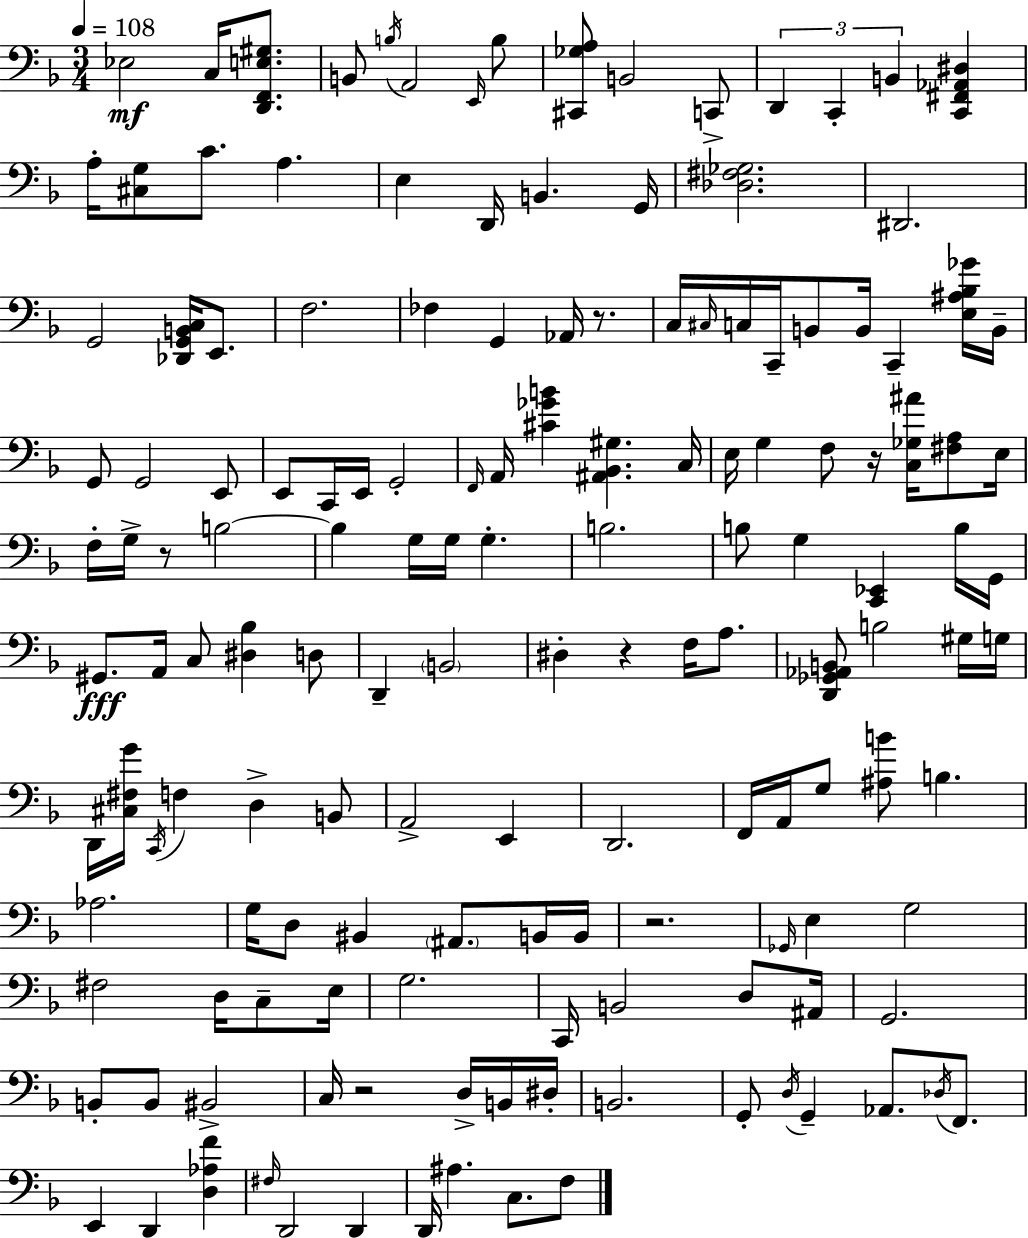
X:1
T:
M:3/4
L:1/8
Q:1/4=108
K:Dm clef=bass
!mf!_E,4 C,/2 [D,,F,,=E,^G,]3/2 | =B,, {/=B,/2} A,,4 {E,,/2} =B, | [^C,,_G,A,] =B,,4 !accent!=C,, | (3D,,2 .C,,2 =B,,2 [C,,^F,,_A,,^D,]2 |
.A,/2 [^C,G,] =C3/2 A,3 | E,2 D,,/2 =B,,3 G,,/2 | [_D,^F,_G,]6 | ^D,,6 |
G,,4 [_D,,G,,=B,,C,]/2 E,,3/2 | F,6 | _F,2 G,,2 _A,,/2 z3/2 | C,/2 {^C,/2} =C,/2 !tenuto!=C,,/2 =B,, =B,,/2 !tenuto!=C,,2 [E,^A,_B,_G]/2 !tenuto!=B,,/2 |
G,, G,,4 E,, | E,, C,,/2 E,,/2 .G,,4 | {F,,/2} A,,/2 [^C_G=B]2 [^A,,_B,,^G,]3 =C,/2 | E,/2 G,2 F, z/2 [C,_G,^A]/2 [^F,=A,] E,/2 |
.F,/2 !accent!G,/2 z =B,4- | =B,2 G,/2 G,/2 .G,3 | =B,6 | =B, G,2 [C,,_E,,]2 =B,/2 G,,/2 |
!fff!^G,,3/2 A,,/2 C, [^D,B,]2 =D, | !tenuto!D,,2 =B,,4 | .^D,2 z2 F,/2 A,3/2 | [D,,_G,,_A,,=B,,] =B,4 ^G,/2 =G,/2 |
D,,/2 [^C,^F,G]/2 {/=C,,/2} =F,2 !accent!D,2 =B,, | !accent!A,,4 E,,2 | D,,6 | F,,/2 A,,/2 G, [^A,=B] =B,3 |
_A,6 | G,/2 D, ^B,,2 ^A,,3/2 =B,,/2 =B,,/2 | z6 | {_G,,/2} E,2 =G,4 |
^F,4 D,/2 !tenuto!C, E,/2 | G,6 | C,,/2 =B,,4 D, ^A,,/2 | G,,6 |
.=B,, =B,, !accent!^B,,4 | C,/2 z4 !accent!D,/2 =B,,/2 .^D,/2 | =B,,6 | .G,, {/D,/2} !tenuto!G,,2 _A,,3/2 {/_D,/2} F,,3/2 |
E,,2 D,,2 [D,_A,F]2 | {^F,/2} D,,4 D,,2 | D,,/2 ^A,3 C,3/2 F, |]